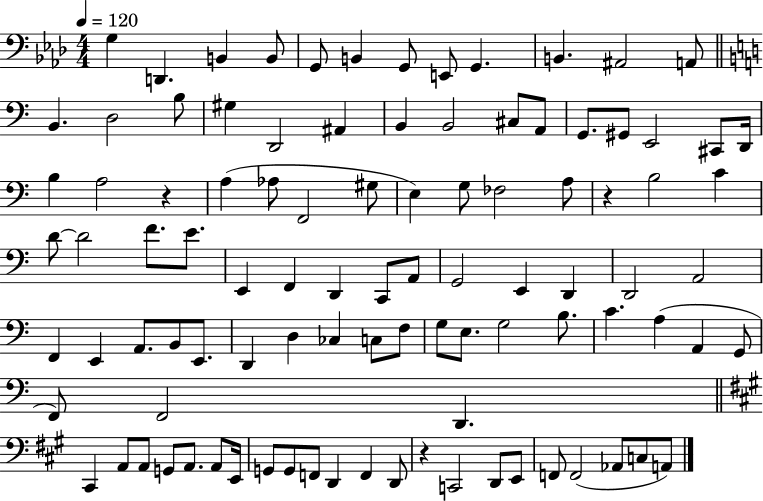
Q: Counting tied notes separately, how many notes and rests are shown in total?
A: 98